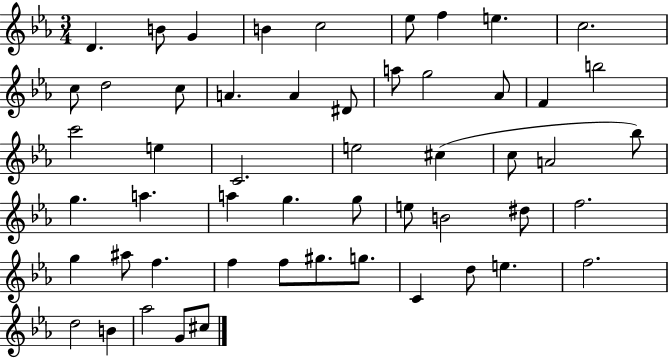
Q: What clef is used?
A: treble